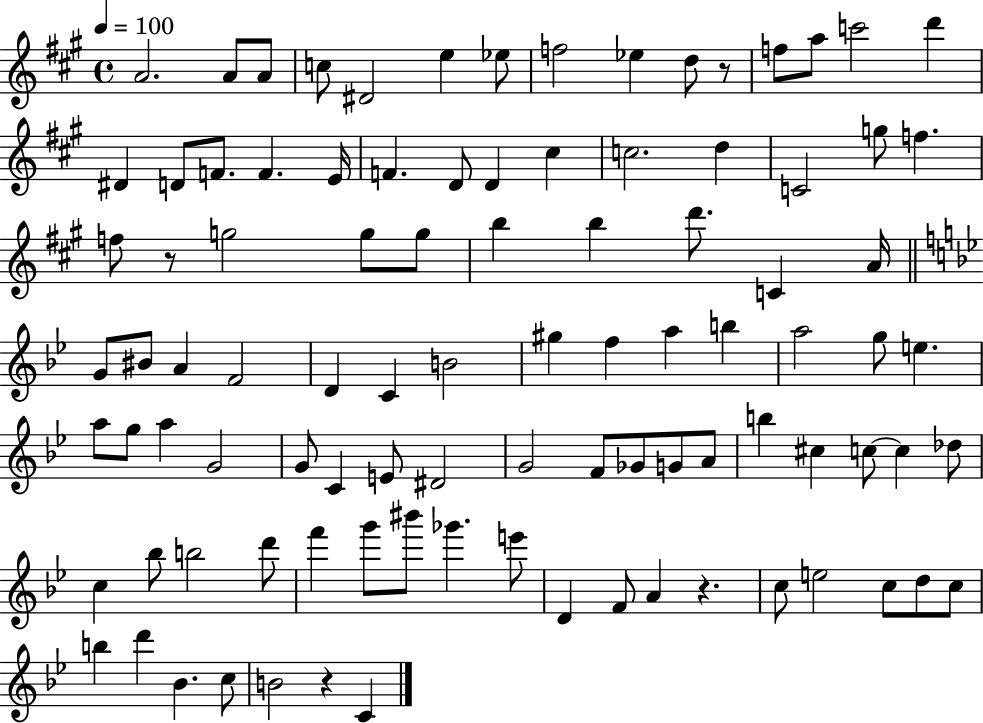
{
  \clef treble
  \time 4/4
  \defaultTimeSignature
  \key a \major
  \tempo 4 = 100
  a'2. a'8 a'8 | c''8 dis'2 e''4 ees''8 | f''2 ees''4 d''8 r8 | f''8 a''8 c'''2 d'''4 | \break dis'4 d'8 f'8. f'4. e'16 | f'4. d'8 d'4 cis''4 | c''2. d''4 | c'2 g''8 f''4. | \break f''8 r8 g''2 g''8 g''8 | b''4 b''4 d'''8. c'4 a'16 | \bar "||" \break \key g \minor g'8 bis'8 a'4 f'2 | d'4 c'4 b'2 | gis''4 f''4 a''4 b''4 | a''2 g''8 e''4. | \break a''8 g''8 a''4 g'2 | g'8 c'4 e'8 dis'2 | g'2 f'8 ges'8 g'8 a'8 | b''4 cis''4 c''8~ c''4 des''8 | \break c''4 bes''8 b''2 d'''8 | f'''4 g'''8 bis'''8 ges'''4. e'''8 | d'4 f'8 a'4 r4. | c''8 e''2 c''8 d''8 c''8 | \break b''4 d'''4 bes'4. c''8 | b'2 r4 c'4 | \bar "|."
}